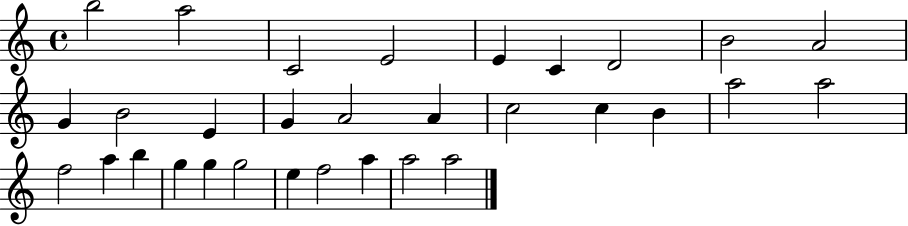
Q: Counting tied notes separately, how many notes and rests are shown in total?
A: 31